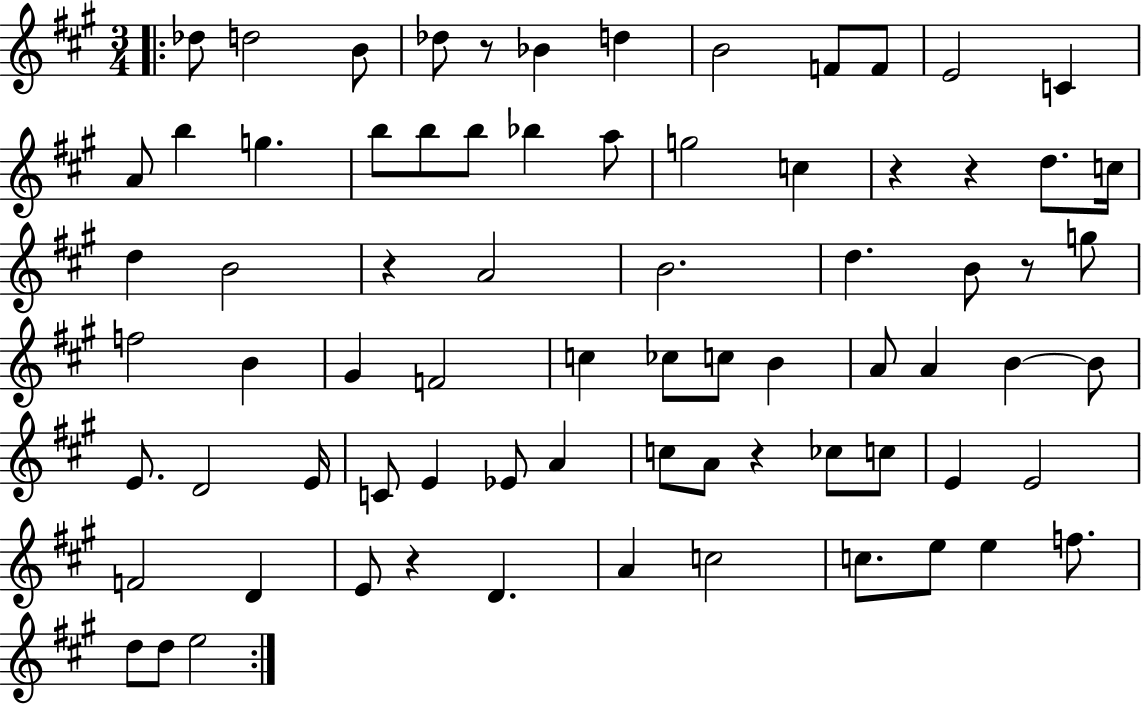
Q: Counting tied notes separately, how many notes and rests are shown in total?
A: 75